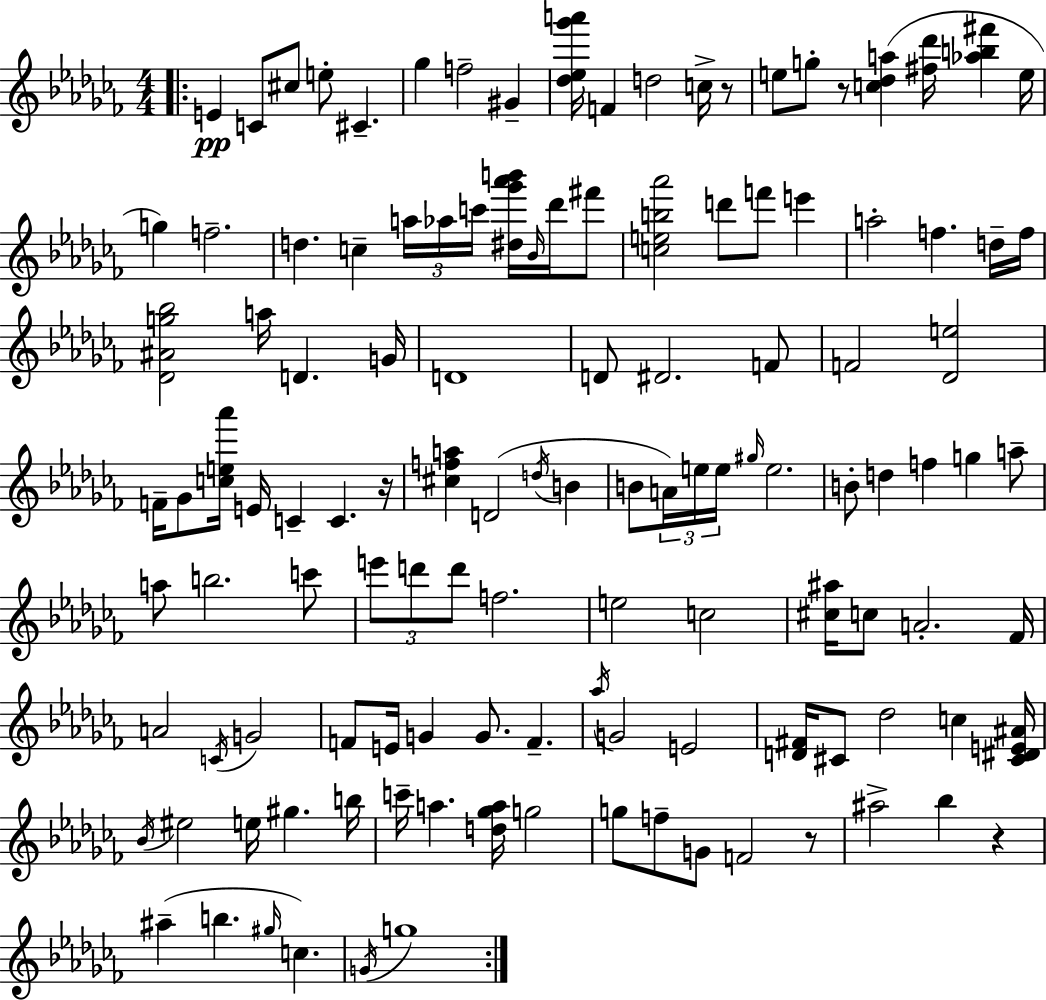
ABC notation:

X:1
T:
M:4/4
L:1/8
K:Abm
|: !pp!=E2 =C ^c .=e !tenuto!^C3 | g2 !tenuto!=f4 !tenuto!^G2 | [deg'=a']/2 =F2 =d4 !accent!=c/2 z | =e .=g z ([=cd=a]2 [^fd']/2 [_a=b^f']2 =e/2 |
=g2) !tenuto!=f6 | =d3 !tenuto!=c2 (3=a/2 _a/2 =c'/2 [^dg'_a'=b']/2 {_B/2} _d'/2 ^f' | [=c=e=ba']4 =d' =f' =e'2 | .=a4 =f3 !tenuto!=d/2 =f/2 |
[D^A=gb]4 =a/2 =D3 =G/2 | =D8 | =D ^D6 =F | =F4 [D=e]4 |
!tenuto!=F/2 G [=c=ea']/2 =E/2 !tenuto!=C2 =C3 z/2 | [^c=f=a]2 (=D4 {/=d/2} =B2 | =B (3=A/2) =e/2 =e/2 {^g/2} =e6 | .=B =d2 =f2 =g2 !tenuto!=a |
=a =b6 =c' | (3=e' =d' =d' =f6 | =e4 =c4 | [^c^a]/2 =c .=A6 F/2 |
=A4 {/=C/2} =G4 | =F =E/2 =G2 =G3/2 !tenuto!=F3 | {/a/2} =G4 =E4 | [=D^F]/2 ^C _d4 =c2 [^C^D=E^A]/2 |
{/B/2} ^e4 =e/2 ^g3 =b/2 | !tenuto!=c'/2 =a3 [=dg=a]/2 =g4 | =g !tenuto!=f =G =F4 z | !accent!^a4 b2 z2 |
(!tenuto!^a2 =b3 {^g/2} =c3) | {/=G/2} =g8 :|